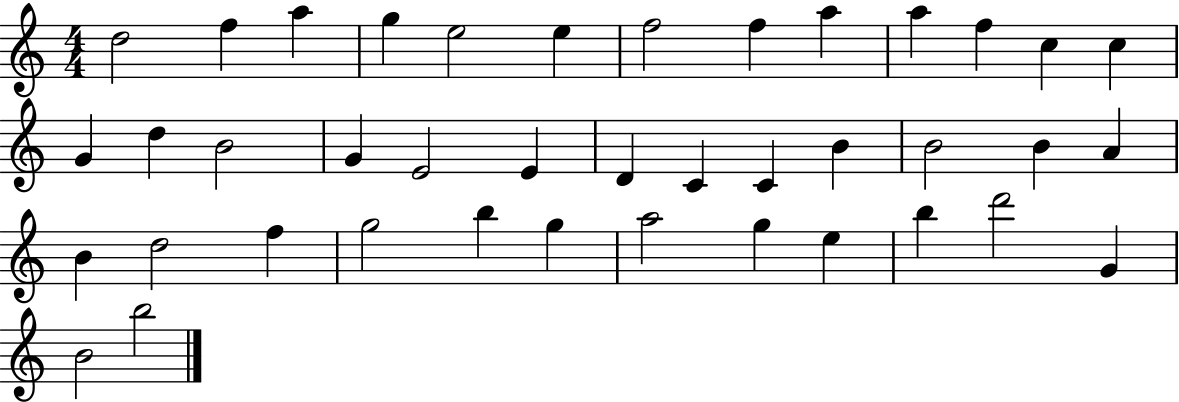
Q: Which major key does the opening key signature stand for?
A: C major